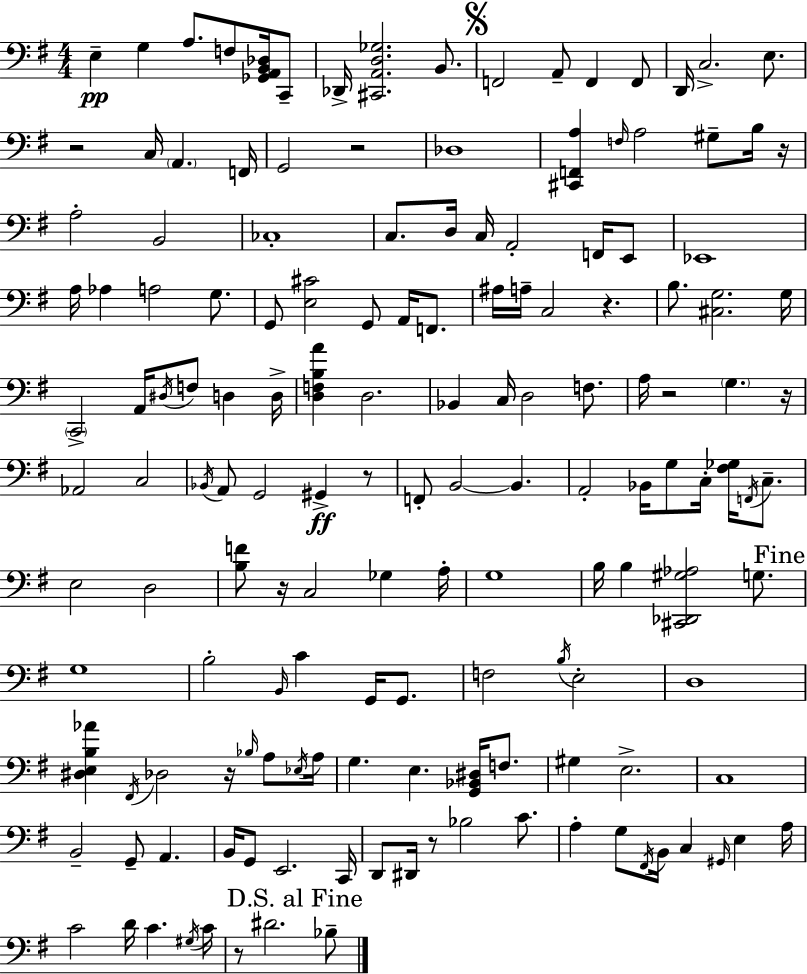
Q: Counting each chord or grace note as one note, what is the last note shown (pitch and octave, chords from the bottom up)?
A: Bb3